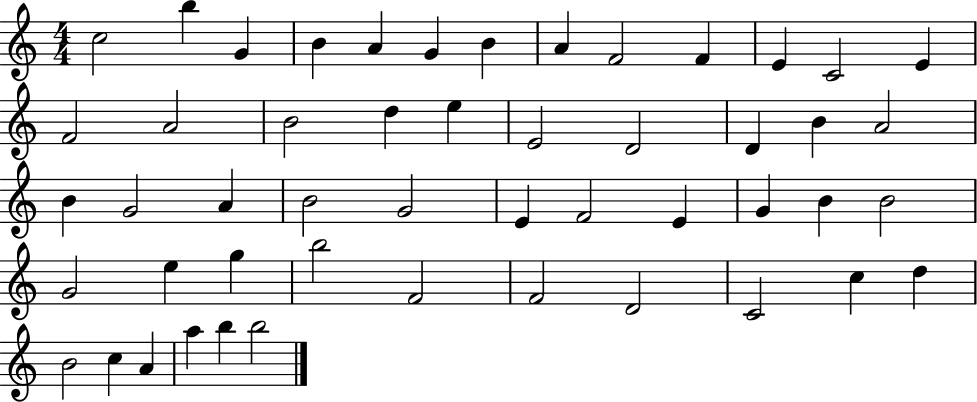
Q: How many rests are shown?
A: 0